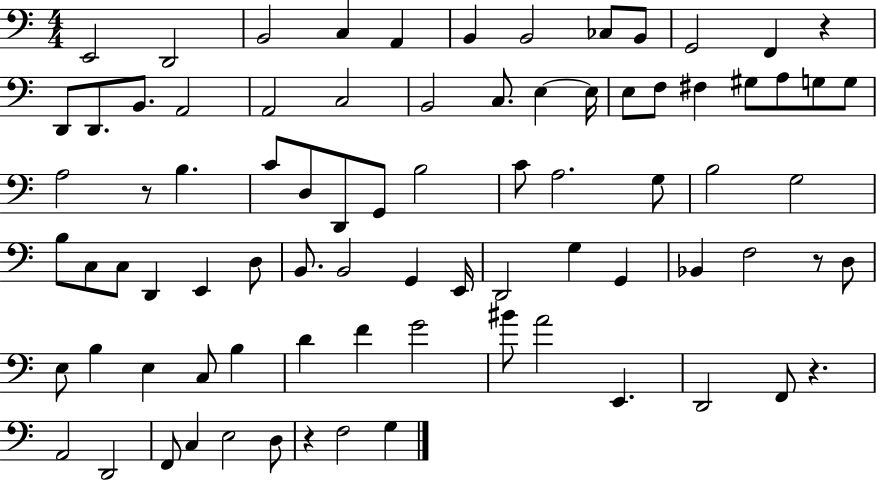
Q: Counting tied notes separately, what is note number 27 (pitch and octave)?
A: G3